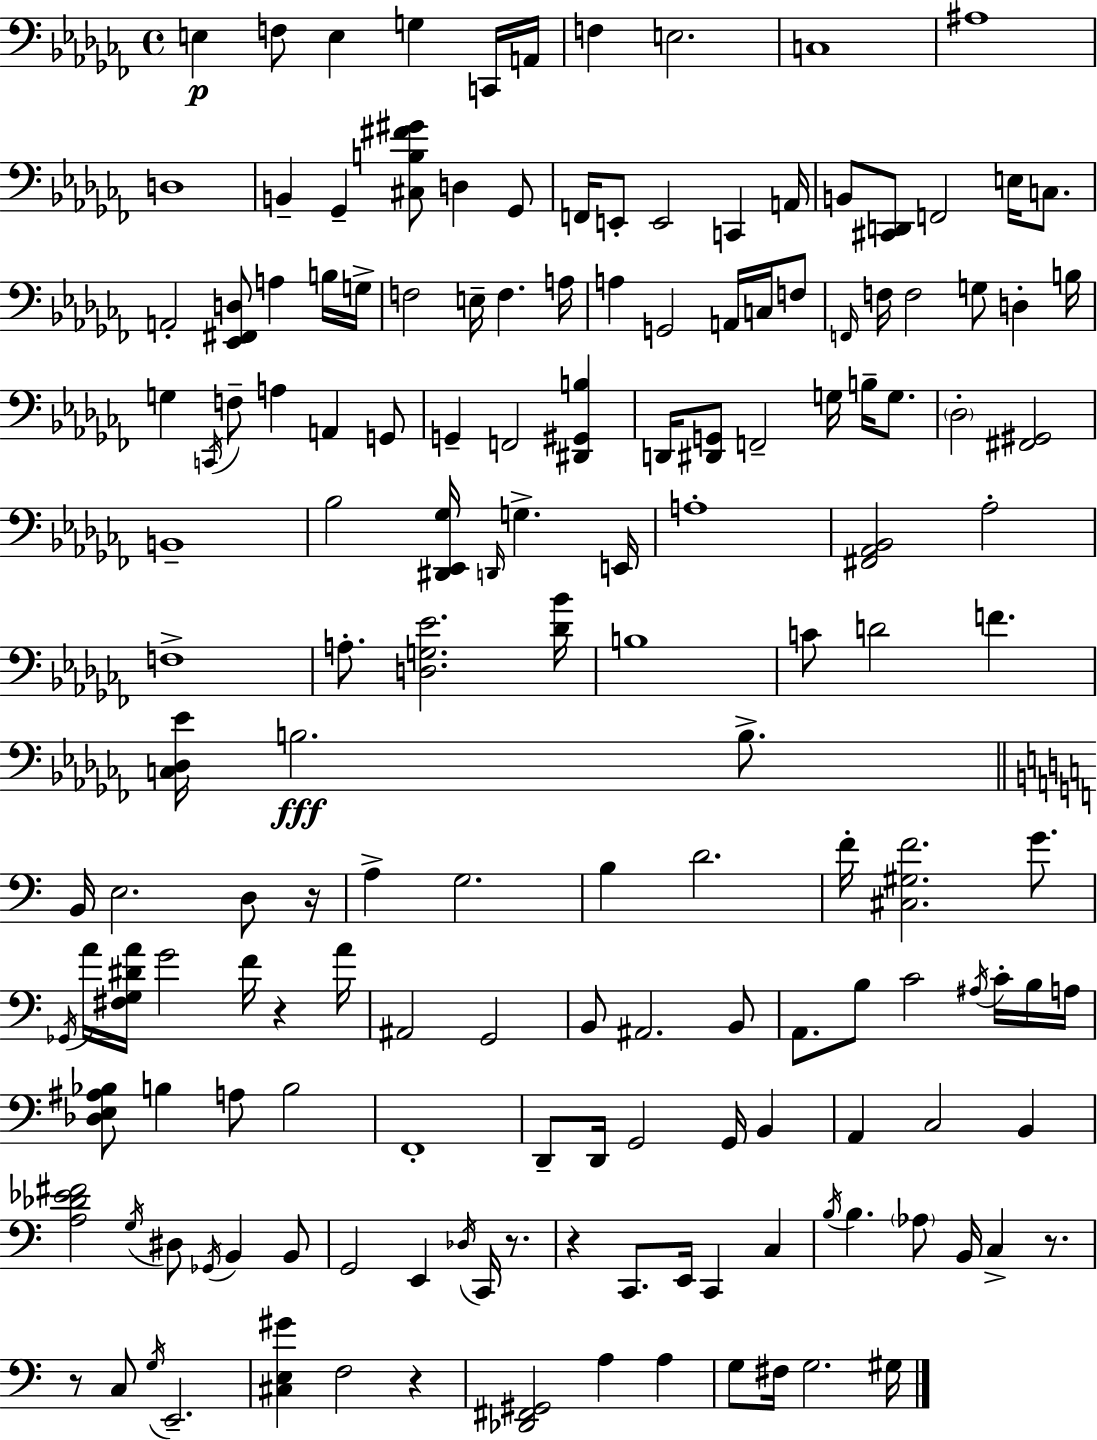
{
  \clef bass
  \time 4/4
  \defaultTimeSignature
  \key aes \minor
  e4\p f8 e4 g4 c,16 a,16 | f4 e2. | c1 | ais1 | \break d1 | b,4-- ges,4-- <cis b fis' gis'>8 d4 ges,8 | f,16 e,8-. e,2 c,4 a,16 | b,8 <cis, d,>8 f,2 e16 c8. | \break a,2-. <ees, fis, d>8 a4 b16 g16-> | f2 e16-- f4. a16 | a4 g,2 a,16 c16 f8 | \grace { f,16 } f16 f2 g8 d4-. b16 | \break g4 \acciaccatura { c,16 } f8-- a4 a,4 g,8 | g,4-- f,2 <dis, gis, b>4 | d,16 <dis, g,>8 f,2-- g16 b16-- g8. | \parenthesize des2-. <fis, gis,>2 | \break b,1-- | bes2 <dis, ees, ges>16 \grace { d,16 } g4.-> e,16 | a1-. | <fis, aes, bes,>2 aes2-. | \break f1-> | a8.-. <d g ees'>2. <des' bes'>16 | b1 | c'8 d'2 f'4. | \break <c des ees'>16 b2.\fff b8.-> | \bar "||" \break \key a \minor b,16 e2. d8 r16 | a4-> g2. | b4 d'2. | f'16-. <cis gis f'>2. g'8. | \break \acciaccatura { ges,16 } a'16 <fis g dis' a'>16 g'2 f'16 r4 a'16 | ais,2 g,2 | b,8 ais,2. b,8 | a,8. b8 c'2 \acciaccatura { ais16 } c'16-. b16 a16 | \break <des e ais bes>8 b4 a8 b2 | f,1-. | d,8-- d,16 g,2 g,16 b,4 | a,4 c2 b,4 | \break <a des' ees' fis'>2 \acciaccatura { g16 } dis8 \acciaccatura { ges,16 } b,4 b,8 | g,2 e,4 \acciaccatura { des16 } c,16 r8. | r4 c,8. e,16 c,4 c4 | \acciaccatura { b16 } b4. \parenthesize aes8 b,16 c4-> r8. | \break r8 c8 \acciaccatura { g16 } e,2.-- | <cis e gis'>4 f2 r4 | <des, fis, gis,>2 a4 a4 | g8 fis16 g2. gis16 | \break \bar "|."
}